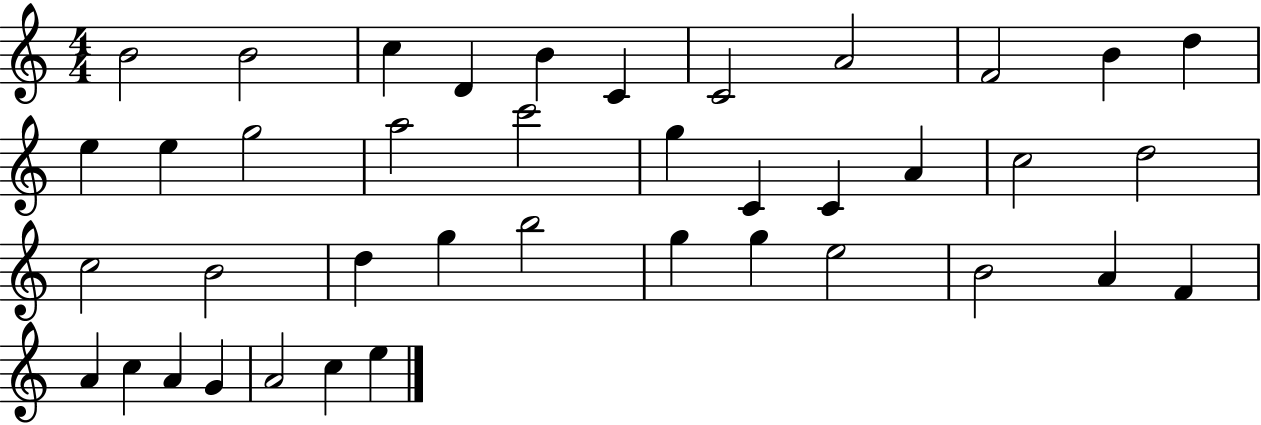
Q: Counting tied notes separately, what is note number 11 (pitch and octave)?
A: D5